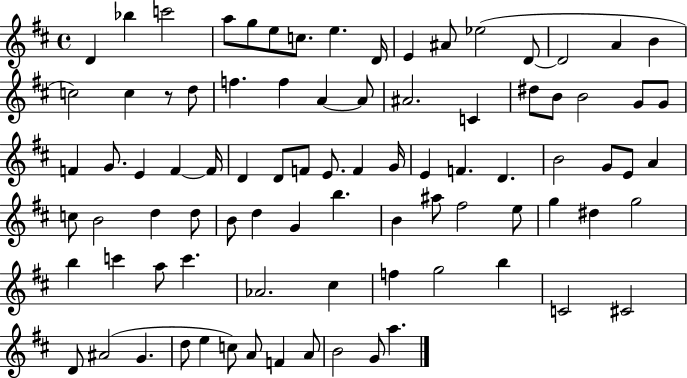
{
  \clef treble
  \time 4/4
  \defaultTimeSignature
  \key d \major
  d'4 bes''4 c'''2 | a''8 g''8 e''8 c''8. e''4. d'16 | e'4 ais'8 ees''2( d'8~ | d'2 a'4 b'4 | \break c''2) c''4 r8 d''8 | f''4. f''4 a'4~ a'8 | ais'2. c'4 | dis''8 b'8 b'2 g'8 g'8 | \break f'4 g'8. e'4 f'4~ f'16 | d'4 d'8 f'8 e'8. f'4 g'16 | e'4 f'4. d'4. | b'2 g'8 e'8 a'4 | \break c''8 b'2 d''4 d''8 | b'8 d''4 g'4 b''4. | b'4 ais''8 fis''2 e''8 | g''4 dis''4 g''2 | \break b''4 c'''4 a''8 c'''4. | aes'2. cis''4 | f''4 g''2 b''4 | c'2 cis'2 | \break d'8 ais'2( g'4. | d''8 e''4 c''8) a'8 f'4 a'8 | b'2 g'8 a''4. | \bar "|."
}